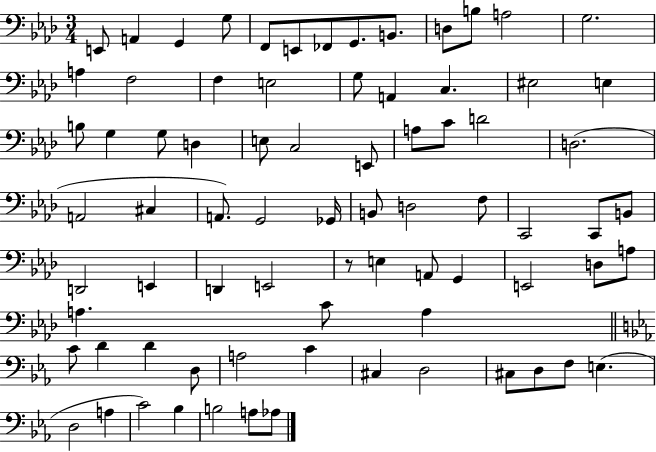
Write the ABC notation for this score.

X:1
T:
M:3/4
L:1/8
K:Ab clef=bass
=E,, =A,,2 G,,2 G, | F,, =E,, _F,, G,,3/2 =B,,3/2 | =D, =B, =A,4 | G,6 |
=A,2 F,4 | F,2 =E,4 | G, =A,,2 C,3 | ^E,4 =E,2 |
=B, G,2 G, =D,2 | =E, C,4 =E,, | =A, C =D4 | (=D,6 |
=A,,4 ^C,2 | =A,,3/2) G,,4 _G,,/2 | =B,, =D,4 F, | C,,4 C,, =B,, |
=D,,4 =E,,2 | =D,,2 =E,,4 | z =E,2 =A,, G,,2 | =E,,4 =D, =A, |
=A,3 C =A,2 ||
K:Eb clef=bass
C D2 D2 D, | =A,4 C2 | ^C,2 D,4 | ^C, D, F, (=E,3 |
D,4 =A,2 | C4) B,2 | =B,4 =A, _A, |]